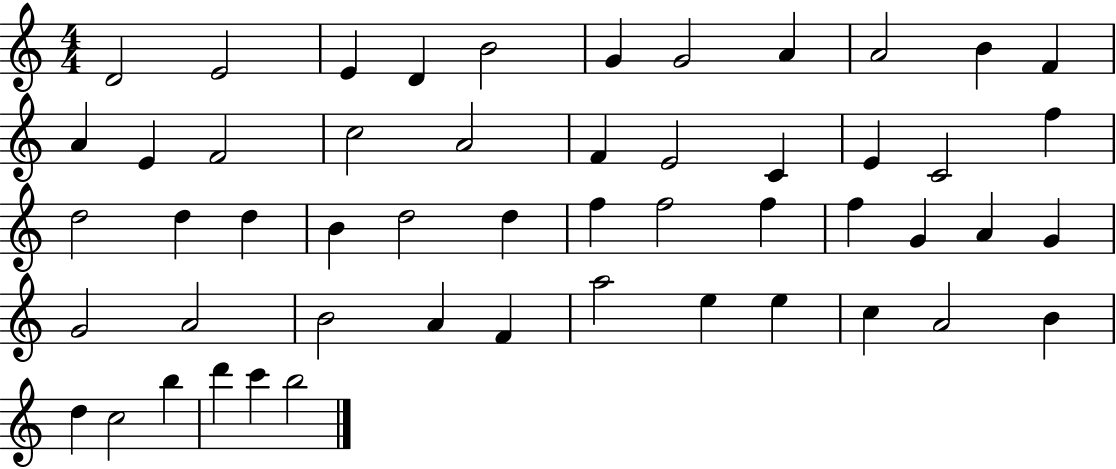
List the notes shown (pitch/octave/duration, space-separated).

D4/h E4/h E4/q D4/q B4/h G4/q G4/h A4/q A4/h B4/q F4/q A4/q E4/q F4/h C5/h A4/h F4/q E4/h C4/q E4/q C4/h F5/q D5/h D5/q D5/q B4/q D5/h D5/q F5/q F5/h F5/q F5/q G4/q A4/q G4/q G4/h A4/h B4/h A4/q F4/q A5/h E5/q E5/q C5/q A4/h B4/q D5/q C5/h B5/q D6/q C6/q B5/h